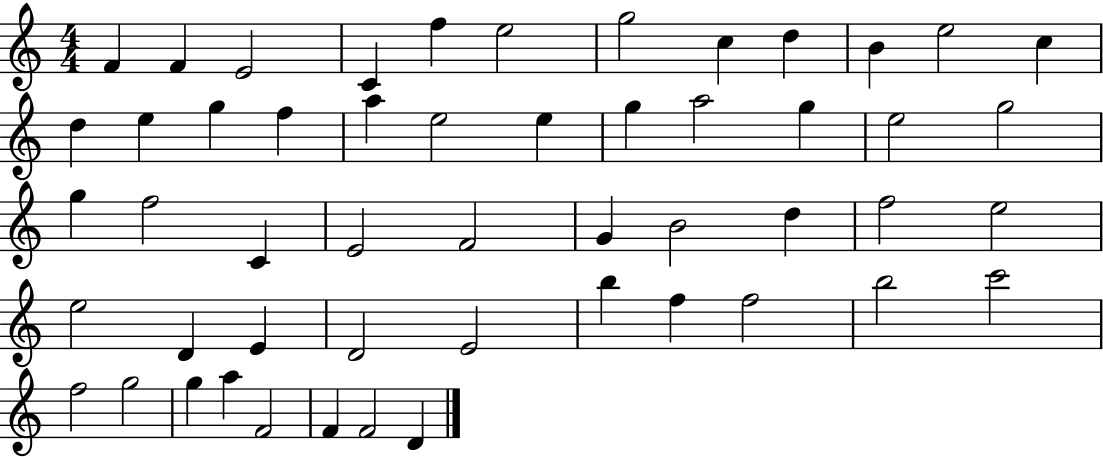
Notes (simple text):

F4/q F4/q E4/h C4/q F5/q E5/h G5/h C5/q D5/q B4/q E5/h C5/q D5/q E5/q G5/q F5/q A5/q E5/h E5/q G5/q A5/h G5/q E5/h G5/h G5/q F5/h C4/q E4/h F4/h G4/q B4/h D5/q F5/h E5/h E5/h D4/q E4/q D4/h E4/h B5/q F5/q F5/h B5/h C6/h F5/h G5/h G5/q A5/q F4/h F4/q F4/h D4/q